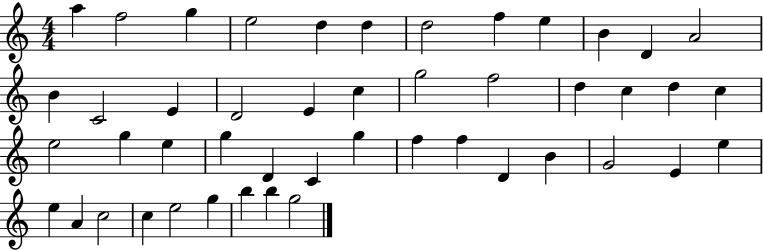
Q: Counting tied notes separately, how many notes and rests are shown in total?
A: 47